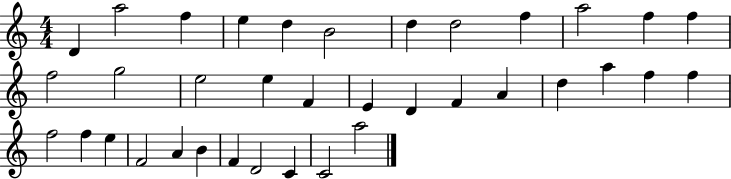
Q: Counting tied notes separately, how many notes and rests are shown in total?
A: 36